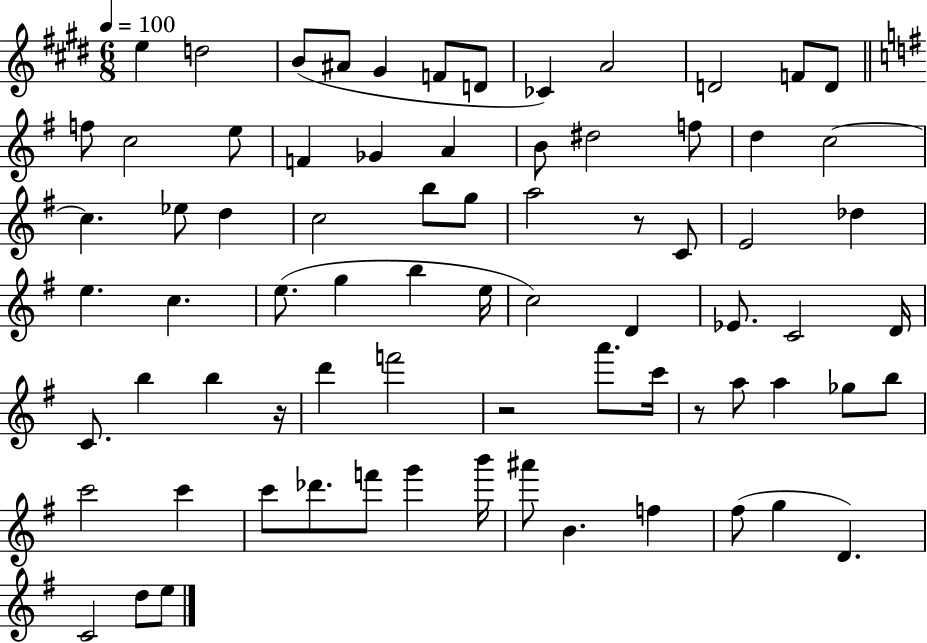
X:1
T:
M:6/8
L:1/8
Q:1/4=100
K:E
e2 =d4 | (B ^A G2 =F =D | _C2) A4 | =D4 =F =D ||
K:G
=f c4 e | =F2 _G2 A2 | B ^d4 =f | d2 c4- |
c3 _e d2 | c4 b g | a4 z C | E4 _d2 |
e3 c3 | (e3/2 g2 b2 e/2 | c4) D2 | _E3/2 C4 D/2 |
C3/2 b2 b2 z/2 | d'2 =f'4 | z4 a'3/2 c'/2 | z a a2 _g b |
c'4 c'2 | c' _d'3/2 =f' g'2 b'/2 | ^a' B3 =f2 | (f g2 D3) |
C4 d e |]